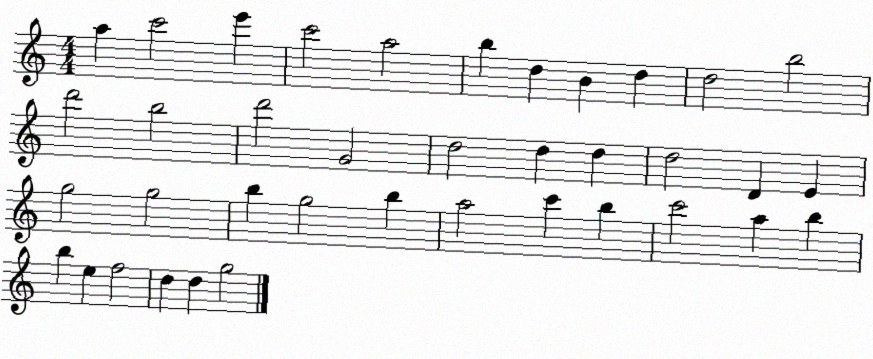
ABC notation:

X:1
T:
M:4/4
L:1/8
K:C
a2 c'4 e'2 | c'4 a4 | b2 d2 B2 d2 | d4 b4 |
d'4 b4 | d'4 G4 | d4 d2 d2 | d4 D2 E2 |
g4 g4 | b2 g4 b2 | a4 c'2 b2 | c'4 a2 b2 |
b2 e2 f4 | d2 d2 g4 |]